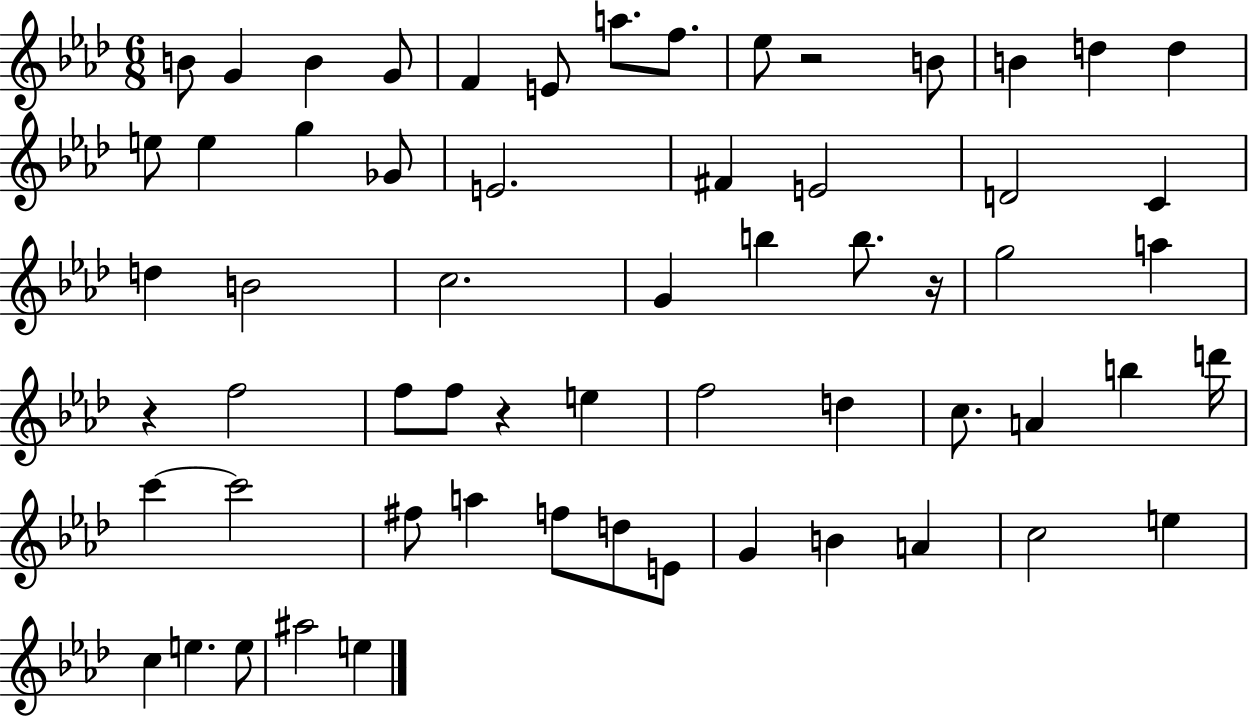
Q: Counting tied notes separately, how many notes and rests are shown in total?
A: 61